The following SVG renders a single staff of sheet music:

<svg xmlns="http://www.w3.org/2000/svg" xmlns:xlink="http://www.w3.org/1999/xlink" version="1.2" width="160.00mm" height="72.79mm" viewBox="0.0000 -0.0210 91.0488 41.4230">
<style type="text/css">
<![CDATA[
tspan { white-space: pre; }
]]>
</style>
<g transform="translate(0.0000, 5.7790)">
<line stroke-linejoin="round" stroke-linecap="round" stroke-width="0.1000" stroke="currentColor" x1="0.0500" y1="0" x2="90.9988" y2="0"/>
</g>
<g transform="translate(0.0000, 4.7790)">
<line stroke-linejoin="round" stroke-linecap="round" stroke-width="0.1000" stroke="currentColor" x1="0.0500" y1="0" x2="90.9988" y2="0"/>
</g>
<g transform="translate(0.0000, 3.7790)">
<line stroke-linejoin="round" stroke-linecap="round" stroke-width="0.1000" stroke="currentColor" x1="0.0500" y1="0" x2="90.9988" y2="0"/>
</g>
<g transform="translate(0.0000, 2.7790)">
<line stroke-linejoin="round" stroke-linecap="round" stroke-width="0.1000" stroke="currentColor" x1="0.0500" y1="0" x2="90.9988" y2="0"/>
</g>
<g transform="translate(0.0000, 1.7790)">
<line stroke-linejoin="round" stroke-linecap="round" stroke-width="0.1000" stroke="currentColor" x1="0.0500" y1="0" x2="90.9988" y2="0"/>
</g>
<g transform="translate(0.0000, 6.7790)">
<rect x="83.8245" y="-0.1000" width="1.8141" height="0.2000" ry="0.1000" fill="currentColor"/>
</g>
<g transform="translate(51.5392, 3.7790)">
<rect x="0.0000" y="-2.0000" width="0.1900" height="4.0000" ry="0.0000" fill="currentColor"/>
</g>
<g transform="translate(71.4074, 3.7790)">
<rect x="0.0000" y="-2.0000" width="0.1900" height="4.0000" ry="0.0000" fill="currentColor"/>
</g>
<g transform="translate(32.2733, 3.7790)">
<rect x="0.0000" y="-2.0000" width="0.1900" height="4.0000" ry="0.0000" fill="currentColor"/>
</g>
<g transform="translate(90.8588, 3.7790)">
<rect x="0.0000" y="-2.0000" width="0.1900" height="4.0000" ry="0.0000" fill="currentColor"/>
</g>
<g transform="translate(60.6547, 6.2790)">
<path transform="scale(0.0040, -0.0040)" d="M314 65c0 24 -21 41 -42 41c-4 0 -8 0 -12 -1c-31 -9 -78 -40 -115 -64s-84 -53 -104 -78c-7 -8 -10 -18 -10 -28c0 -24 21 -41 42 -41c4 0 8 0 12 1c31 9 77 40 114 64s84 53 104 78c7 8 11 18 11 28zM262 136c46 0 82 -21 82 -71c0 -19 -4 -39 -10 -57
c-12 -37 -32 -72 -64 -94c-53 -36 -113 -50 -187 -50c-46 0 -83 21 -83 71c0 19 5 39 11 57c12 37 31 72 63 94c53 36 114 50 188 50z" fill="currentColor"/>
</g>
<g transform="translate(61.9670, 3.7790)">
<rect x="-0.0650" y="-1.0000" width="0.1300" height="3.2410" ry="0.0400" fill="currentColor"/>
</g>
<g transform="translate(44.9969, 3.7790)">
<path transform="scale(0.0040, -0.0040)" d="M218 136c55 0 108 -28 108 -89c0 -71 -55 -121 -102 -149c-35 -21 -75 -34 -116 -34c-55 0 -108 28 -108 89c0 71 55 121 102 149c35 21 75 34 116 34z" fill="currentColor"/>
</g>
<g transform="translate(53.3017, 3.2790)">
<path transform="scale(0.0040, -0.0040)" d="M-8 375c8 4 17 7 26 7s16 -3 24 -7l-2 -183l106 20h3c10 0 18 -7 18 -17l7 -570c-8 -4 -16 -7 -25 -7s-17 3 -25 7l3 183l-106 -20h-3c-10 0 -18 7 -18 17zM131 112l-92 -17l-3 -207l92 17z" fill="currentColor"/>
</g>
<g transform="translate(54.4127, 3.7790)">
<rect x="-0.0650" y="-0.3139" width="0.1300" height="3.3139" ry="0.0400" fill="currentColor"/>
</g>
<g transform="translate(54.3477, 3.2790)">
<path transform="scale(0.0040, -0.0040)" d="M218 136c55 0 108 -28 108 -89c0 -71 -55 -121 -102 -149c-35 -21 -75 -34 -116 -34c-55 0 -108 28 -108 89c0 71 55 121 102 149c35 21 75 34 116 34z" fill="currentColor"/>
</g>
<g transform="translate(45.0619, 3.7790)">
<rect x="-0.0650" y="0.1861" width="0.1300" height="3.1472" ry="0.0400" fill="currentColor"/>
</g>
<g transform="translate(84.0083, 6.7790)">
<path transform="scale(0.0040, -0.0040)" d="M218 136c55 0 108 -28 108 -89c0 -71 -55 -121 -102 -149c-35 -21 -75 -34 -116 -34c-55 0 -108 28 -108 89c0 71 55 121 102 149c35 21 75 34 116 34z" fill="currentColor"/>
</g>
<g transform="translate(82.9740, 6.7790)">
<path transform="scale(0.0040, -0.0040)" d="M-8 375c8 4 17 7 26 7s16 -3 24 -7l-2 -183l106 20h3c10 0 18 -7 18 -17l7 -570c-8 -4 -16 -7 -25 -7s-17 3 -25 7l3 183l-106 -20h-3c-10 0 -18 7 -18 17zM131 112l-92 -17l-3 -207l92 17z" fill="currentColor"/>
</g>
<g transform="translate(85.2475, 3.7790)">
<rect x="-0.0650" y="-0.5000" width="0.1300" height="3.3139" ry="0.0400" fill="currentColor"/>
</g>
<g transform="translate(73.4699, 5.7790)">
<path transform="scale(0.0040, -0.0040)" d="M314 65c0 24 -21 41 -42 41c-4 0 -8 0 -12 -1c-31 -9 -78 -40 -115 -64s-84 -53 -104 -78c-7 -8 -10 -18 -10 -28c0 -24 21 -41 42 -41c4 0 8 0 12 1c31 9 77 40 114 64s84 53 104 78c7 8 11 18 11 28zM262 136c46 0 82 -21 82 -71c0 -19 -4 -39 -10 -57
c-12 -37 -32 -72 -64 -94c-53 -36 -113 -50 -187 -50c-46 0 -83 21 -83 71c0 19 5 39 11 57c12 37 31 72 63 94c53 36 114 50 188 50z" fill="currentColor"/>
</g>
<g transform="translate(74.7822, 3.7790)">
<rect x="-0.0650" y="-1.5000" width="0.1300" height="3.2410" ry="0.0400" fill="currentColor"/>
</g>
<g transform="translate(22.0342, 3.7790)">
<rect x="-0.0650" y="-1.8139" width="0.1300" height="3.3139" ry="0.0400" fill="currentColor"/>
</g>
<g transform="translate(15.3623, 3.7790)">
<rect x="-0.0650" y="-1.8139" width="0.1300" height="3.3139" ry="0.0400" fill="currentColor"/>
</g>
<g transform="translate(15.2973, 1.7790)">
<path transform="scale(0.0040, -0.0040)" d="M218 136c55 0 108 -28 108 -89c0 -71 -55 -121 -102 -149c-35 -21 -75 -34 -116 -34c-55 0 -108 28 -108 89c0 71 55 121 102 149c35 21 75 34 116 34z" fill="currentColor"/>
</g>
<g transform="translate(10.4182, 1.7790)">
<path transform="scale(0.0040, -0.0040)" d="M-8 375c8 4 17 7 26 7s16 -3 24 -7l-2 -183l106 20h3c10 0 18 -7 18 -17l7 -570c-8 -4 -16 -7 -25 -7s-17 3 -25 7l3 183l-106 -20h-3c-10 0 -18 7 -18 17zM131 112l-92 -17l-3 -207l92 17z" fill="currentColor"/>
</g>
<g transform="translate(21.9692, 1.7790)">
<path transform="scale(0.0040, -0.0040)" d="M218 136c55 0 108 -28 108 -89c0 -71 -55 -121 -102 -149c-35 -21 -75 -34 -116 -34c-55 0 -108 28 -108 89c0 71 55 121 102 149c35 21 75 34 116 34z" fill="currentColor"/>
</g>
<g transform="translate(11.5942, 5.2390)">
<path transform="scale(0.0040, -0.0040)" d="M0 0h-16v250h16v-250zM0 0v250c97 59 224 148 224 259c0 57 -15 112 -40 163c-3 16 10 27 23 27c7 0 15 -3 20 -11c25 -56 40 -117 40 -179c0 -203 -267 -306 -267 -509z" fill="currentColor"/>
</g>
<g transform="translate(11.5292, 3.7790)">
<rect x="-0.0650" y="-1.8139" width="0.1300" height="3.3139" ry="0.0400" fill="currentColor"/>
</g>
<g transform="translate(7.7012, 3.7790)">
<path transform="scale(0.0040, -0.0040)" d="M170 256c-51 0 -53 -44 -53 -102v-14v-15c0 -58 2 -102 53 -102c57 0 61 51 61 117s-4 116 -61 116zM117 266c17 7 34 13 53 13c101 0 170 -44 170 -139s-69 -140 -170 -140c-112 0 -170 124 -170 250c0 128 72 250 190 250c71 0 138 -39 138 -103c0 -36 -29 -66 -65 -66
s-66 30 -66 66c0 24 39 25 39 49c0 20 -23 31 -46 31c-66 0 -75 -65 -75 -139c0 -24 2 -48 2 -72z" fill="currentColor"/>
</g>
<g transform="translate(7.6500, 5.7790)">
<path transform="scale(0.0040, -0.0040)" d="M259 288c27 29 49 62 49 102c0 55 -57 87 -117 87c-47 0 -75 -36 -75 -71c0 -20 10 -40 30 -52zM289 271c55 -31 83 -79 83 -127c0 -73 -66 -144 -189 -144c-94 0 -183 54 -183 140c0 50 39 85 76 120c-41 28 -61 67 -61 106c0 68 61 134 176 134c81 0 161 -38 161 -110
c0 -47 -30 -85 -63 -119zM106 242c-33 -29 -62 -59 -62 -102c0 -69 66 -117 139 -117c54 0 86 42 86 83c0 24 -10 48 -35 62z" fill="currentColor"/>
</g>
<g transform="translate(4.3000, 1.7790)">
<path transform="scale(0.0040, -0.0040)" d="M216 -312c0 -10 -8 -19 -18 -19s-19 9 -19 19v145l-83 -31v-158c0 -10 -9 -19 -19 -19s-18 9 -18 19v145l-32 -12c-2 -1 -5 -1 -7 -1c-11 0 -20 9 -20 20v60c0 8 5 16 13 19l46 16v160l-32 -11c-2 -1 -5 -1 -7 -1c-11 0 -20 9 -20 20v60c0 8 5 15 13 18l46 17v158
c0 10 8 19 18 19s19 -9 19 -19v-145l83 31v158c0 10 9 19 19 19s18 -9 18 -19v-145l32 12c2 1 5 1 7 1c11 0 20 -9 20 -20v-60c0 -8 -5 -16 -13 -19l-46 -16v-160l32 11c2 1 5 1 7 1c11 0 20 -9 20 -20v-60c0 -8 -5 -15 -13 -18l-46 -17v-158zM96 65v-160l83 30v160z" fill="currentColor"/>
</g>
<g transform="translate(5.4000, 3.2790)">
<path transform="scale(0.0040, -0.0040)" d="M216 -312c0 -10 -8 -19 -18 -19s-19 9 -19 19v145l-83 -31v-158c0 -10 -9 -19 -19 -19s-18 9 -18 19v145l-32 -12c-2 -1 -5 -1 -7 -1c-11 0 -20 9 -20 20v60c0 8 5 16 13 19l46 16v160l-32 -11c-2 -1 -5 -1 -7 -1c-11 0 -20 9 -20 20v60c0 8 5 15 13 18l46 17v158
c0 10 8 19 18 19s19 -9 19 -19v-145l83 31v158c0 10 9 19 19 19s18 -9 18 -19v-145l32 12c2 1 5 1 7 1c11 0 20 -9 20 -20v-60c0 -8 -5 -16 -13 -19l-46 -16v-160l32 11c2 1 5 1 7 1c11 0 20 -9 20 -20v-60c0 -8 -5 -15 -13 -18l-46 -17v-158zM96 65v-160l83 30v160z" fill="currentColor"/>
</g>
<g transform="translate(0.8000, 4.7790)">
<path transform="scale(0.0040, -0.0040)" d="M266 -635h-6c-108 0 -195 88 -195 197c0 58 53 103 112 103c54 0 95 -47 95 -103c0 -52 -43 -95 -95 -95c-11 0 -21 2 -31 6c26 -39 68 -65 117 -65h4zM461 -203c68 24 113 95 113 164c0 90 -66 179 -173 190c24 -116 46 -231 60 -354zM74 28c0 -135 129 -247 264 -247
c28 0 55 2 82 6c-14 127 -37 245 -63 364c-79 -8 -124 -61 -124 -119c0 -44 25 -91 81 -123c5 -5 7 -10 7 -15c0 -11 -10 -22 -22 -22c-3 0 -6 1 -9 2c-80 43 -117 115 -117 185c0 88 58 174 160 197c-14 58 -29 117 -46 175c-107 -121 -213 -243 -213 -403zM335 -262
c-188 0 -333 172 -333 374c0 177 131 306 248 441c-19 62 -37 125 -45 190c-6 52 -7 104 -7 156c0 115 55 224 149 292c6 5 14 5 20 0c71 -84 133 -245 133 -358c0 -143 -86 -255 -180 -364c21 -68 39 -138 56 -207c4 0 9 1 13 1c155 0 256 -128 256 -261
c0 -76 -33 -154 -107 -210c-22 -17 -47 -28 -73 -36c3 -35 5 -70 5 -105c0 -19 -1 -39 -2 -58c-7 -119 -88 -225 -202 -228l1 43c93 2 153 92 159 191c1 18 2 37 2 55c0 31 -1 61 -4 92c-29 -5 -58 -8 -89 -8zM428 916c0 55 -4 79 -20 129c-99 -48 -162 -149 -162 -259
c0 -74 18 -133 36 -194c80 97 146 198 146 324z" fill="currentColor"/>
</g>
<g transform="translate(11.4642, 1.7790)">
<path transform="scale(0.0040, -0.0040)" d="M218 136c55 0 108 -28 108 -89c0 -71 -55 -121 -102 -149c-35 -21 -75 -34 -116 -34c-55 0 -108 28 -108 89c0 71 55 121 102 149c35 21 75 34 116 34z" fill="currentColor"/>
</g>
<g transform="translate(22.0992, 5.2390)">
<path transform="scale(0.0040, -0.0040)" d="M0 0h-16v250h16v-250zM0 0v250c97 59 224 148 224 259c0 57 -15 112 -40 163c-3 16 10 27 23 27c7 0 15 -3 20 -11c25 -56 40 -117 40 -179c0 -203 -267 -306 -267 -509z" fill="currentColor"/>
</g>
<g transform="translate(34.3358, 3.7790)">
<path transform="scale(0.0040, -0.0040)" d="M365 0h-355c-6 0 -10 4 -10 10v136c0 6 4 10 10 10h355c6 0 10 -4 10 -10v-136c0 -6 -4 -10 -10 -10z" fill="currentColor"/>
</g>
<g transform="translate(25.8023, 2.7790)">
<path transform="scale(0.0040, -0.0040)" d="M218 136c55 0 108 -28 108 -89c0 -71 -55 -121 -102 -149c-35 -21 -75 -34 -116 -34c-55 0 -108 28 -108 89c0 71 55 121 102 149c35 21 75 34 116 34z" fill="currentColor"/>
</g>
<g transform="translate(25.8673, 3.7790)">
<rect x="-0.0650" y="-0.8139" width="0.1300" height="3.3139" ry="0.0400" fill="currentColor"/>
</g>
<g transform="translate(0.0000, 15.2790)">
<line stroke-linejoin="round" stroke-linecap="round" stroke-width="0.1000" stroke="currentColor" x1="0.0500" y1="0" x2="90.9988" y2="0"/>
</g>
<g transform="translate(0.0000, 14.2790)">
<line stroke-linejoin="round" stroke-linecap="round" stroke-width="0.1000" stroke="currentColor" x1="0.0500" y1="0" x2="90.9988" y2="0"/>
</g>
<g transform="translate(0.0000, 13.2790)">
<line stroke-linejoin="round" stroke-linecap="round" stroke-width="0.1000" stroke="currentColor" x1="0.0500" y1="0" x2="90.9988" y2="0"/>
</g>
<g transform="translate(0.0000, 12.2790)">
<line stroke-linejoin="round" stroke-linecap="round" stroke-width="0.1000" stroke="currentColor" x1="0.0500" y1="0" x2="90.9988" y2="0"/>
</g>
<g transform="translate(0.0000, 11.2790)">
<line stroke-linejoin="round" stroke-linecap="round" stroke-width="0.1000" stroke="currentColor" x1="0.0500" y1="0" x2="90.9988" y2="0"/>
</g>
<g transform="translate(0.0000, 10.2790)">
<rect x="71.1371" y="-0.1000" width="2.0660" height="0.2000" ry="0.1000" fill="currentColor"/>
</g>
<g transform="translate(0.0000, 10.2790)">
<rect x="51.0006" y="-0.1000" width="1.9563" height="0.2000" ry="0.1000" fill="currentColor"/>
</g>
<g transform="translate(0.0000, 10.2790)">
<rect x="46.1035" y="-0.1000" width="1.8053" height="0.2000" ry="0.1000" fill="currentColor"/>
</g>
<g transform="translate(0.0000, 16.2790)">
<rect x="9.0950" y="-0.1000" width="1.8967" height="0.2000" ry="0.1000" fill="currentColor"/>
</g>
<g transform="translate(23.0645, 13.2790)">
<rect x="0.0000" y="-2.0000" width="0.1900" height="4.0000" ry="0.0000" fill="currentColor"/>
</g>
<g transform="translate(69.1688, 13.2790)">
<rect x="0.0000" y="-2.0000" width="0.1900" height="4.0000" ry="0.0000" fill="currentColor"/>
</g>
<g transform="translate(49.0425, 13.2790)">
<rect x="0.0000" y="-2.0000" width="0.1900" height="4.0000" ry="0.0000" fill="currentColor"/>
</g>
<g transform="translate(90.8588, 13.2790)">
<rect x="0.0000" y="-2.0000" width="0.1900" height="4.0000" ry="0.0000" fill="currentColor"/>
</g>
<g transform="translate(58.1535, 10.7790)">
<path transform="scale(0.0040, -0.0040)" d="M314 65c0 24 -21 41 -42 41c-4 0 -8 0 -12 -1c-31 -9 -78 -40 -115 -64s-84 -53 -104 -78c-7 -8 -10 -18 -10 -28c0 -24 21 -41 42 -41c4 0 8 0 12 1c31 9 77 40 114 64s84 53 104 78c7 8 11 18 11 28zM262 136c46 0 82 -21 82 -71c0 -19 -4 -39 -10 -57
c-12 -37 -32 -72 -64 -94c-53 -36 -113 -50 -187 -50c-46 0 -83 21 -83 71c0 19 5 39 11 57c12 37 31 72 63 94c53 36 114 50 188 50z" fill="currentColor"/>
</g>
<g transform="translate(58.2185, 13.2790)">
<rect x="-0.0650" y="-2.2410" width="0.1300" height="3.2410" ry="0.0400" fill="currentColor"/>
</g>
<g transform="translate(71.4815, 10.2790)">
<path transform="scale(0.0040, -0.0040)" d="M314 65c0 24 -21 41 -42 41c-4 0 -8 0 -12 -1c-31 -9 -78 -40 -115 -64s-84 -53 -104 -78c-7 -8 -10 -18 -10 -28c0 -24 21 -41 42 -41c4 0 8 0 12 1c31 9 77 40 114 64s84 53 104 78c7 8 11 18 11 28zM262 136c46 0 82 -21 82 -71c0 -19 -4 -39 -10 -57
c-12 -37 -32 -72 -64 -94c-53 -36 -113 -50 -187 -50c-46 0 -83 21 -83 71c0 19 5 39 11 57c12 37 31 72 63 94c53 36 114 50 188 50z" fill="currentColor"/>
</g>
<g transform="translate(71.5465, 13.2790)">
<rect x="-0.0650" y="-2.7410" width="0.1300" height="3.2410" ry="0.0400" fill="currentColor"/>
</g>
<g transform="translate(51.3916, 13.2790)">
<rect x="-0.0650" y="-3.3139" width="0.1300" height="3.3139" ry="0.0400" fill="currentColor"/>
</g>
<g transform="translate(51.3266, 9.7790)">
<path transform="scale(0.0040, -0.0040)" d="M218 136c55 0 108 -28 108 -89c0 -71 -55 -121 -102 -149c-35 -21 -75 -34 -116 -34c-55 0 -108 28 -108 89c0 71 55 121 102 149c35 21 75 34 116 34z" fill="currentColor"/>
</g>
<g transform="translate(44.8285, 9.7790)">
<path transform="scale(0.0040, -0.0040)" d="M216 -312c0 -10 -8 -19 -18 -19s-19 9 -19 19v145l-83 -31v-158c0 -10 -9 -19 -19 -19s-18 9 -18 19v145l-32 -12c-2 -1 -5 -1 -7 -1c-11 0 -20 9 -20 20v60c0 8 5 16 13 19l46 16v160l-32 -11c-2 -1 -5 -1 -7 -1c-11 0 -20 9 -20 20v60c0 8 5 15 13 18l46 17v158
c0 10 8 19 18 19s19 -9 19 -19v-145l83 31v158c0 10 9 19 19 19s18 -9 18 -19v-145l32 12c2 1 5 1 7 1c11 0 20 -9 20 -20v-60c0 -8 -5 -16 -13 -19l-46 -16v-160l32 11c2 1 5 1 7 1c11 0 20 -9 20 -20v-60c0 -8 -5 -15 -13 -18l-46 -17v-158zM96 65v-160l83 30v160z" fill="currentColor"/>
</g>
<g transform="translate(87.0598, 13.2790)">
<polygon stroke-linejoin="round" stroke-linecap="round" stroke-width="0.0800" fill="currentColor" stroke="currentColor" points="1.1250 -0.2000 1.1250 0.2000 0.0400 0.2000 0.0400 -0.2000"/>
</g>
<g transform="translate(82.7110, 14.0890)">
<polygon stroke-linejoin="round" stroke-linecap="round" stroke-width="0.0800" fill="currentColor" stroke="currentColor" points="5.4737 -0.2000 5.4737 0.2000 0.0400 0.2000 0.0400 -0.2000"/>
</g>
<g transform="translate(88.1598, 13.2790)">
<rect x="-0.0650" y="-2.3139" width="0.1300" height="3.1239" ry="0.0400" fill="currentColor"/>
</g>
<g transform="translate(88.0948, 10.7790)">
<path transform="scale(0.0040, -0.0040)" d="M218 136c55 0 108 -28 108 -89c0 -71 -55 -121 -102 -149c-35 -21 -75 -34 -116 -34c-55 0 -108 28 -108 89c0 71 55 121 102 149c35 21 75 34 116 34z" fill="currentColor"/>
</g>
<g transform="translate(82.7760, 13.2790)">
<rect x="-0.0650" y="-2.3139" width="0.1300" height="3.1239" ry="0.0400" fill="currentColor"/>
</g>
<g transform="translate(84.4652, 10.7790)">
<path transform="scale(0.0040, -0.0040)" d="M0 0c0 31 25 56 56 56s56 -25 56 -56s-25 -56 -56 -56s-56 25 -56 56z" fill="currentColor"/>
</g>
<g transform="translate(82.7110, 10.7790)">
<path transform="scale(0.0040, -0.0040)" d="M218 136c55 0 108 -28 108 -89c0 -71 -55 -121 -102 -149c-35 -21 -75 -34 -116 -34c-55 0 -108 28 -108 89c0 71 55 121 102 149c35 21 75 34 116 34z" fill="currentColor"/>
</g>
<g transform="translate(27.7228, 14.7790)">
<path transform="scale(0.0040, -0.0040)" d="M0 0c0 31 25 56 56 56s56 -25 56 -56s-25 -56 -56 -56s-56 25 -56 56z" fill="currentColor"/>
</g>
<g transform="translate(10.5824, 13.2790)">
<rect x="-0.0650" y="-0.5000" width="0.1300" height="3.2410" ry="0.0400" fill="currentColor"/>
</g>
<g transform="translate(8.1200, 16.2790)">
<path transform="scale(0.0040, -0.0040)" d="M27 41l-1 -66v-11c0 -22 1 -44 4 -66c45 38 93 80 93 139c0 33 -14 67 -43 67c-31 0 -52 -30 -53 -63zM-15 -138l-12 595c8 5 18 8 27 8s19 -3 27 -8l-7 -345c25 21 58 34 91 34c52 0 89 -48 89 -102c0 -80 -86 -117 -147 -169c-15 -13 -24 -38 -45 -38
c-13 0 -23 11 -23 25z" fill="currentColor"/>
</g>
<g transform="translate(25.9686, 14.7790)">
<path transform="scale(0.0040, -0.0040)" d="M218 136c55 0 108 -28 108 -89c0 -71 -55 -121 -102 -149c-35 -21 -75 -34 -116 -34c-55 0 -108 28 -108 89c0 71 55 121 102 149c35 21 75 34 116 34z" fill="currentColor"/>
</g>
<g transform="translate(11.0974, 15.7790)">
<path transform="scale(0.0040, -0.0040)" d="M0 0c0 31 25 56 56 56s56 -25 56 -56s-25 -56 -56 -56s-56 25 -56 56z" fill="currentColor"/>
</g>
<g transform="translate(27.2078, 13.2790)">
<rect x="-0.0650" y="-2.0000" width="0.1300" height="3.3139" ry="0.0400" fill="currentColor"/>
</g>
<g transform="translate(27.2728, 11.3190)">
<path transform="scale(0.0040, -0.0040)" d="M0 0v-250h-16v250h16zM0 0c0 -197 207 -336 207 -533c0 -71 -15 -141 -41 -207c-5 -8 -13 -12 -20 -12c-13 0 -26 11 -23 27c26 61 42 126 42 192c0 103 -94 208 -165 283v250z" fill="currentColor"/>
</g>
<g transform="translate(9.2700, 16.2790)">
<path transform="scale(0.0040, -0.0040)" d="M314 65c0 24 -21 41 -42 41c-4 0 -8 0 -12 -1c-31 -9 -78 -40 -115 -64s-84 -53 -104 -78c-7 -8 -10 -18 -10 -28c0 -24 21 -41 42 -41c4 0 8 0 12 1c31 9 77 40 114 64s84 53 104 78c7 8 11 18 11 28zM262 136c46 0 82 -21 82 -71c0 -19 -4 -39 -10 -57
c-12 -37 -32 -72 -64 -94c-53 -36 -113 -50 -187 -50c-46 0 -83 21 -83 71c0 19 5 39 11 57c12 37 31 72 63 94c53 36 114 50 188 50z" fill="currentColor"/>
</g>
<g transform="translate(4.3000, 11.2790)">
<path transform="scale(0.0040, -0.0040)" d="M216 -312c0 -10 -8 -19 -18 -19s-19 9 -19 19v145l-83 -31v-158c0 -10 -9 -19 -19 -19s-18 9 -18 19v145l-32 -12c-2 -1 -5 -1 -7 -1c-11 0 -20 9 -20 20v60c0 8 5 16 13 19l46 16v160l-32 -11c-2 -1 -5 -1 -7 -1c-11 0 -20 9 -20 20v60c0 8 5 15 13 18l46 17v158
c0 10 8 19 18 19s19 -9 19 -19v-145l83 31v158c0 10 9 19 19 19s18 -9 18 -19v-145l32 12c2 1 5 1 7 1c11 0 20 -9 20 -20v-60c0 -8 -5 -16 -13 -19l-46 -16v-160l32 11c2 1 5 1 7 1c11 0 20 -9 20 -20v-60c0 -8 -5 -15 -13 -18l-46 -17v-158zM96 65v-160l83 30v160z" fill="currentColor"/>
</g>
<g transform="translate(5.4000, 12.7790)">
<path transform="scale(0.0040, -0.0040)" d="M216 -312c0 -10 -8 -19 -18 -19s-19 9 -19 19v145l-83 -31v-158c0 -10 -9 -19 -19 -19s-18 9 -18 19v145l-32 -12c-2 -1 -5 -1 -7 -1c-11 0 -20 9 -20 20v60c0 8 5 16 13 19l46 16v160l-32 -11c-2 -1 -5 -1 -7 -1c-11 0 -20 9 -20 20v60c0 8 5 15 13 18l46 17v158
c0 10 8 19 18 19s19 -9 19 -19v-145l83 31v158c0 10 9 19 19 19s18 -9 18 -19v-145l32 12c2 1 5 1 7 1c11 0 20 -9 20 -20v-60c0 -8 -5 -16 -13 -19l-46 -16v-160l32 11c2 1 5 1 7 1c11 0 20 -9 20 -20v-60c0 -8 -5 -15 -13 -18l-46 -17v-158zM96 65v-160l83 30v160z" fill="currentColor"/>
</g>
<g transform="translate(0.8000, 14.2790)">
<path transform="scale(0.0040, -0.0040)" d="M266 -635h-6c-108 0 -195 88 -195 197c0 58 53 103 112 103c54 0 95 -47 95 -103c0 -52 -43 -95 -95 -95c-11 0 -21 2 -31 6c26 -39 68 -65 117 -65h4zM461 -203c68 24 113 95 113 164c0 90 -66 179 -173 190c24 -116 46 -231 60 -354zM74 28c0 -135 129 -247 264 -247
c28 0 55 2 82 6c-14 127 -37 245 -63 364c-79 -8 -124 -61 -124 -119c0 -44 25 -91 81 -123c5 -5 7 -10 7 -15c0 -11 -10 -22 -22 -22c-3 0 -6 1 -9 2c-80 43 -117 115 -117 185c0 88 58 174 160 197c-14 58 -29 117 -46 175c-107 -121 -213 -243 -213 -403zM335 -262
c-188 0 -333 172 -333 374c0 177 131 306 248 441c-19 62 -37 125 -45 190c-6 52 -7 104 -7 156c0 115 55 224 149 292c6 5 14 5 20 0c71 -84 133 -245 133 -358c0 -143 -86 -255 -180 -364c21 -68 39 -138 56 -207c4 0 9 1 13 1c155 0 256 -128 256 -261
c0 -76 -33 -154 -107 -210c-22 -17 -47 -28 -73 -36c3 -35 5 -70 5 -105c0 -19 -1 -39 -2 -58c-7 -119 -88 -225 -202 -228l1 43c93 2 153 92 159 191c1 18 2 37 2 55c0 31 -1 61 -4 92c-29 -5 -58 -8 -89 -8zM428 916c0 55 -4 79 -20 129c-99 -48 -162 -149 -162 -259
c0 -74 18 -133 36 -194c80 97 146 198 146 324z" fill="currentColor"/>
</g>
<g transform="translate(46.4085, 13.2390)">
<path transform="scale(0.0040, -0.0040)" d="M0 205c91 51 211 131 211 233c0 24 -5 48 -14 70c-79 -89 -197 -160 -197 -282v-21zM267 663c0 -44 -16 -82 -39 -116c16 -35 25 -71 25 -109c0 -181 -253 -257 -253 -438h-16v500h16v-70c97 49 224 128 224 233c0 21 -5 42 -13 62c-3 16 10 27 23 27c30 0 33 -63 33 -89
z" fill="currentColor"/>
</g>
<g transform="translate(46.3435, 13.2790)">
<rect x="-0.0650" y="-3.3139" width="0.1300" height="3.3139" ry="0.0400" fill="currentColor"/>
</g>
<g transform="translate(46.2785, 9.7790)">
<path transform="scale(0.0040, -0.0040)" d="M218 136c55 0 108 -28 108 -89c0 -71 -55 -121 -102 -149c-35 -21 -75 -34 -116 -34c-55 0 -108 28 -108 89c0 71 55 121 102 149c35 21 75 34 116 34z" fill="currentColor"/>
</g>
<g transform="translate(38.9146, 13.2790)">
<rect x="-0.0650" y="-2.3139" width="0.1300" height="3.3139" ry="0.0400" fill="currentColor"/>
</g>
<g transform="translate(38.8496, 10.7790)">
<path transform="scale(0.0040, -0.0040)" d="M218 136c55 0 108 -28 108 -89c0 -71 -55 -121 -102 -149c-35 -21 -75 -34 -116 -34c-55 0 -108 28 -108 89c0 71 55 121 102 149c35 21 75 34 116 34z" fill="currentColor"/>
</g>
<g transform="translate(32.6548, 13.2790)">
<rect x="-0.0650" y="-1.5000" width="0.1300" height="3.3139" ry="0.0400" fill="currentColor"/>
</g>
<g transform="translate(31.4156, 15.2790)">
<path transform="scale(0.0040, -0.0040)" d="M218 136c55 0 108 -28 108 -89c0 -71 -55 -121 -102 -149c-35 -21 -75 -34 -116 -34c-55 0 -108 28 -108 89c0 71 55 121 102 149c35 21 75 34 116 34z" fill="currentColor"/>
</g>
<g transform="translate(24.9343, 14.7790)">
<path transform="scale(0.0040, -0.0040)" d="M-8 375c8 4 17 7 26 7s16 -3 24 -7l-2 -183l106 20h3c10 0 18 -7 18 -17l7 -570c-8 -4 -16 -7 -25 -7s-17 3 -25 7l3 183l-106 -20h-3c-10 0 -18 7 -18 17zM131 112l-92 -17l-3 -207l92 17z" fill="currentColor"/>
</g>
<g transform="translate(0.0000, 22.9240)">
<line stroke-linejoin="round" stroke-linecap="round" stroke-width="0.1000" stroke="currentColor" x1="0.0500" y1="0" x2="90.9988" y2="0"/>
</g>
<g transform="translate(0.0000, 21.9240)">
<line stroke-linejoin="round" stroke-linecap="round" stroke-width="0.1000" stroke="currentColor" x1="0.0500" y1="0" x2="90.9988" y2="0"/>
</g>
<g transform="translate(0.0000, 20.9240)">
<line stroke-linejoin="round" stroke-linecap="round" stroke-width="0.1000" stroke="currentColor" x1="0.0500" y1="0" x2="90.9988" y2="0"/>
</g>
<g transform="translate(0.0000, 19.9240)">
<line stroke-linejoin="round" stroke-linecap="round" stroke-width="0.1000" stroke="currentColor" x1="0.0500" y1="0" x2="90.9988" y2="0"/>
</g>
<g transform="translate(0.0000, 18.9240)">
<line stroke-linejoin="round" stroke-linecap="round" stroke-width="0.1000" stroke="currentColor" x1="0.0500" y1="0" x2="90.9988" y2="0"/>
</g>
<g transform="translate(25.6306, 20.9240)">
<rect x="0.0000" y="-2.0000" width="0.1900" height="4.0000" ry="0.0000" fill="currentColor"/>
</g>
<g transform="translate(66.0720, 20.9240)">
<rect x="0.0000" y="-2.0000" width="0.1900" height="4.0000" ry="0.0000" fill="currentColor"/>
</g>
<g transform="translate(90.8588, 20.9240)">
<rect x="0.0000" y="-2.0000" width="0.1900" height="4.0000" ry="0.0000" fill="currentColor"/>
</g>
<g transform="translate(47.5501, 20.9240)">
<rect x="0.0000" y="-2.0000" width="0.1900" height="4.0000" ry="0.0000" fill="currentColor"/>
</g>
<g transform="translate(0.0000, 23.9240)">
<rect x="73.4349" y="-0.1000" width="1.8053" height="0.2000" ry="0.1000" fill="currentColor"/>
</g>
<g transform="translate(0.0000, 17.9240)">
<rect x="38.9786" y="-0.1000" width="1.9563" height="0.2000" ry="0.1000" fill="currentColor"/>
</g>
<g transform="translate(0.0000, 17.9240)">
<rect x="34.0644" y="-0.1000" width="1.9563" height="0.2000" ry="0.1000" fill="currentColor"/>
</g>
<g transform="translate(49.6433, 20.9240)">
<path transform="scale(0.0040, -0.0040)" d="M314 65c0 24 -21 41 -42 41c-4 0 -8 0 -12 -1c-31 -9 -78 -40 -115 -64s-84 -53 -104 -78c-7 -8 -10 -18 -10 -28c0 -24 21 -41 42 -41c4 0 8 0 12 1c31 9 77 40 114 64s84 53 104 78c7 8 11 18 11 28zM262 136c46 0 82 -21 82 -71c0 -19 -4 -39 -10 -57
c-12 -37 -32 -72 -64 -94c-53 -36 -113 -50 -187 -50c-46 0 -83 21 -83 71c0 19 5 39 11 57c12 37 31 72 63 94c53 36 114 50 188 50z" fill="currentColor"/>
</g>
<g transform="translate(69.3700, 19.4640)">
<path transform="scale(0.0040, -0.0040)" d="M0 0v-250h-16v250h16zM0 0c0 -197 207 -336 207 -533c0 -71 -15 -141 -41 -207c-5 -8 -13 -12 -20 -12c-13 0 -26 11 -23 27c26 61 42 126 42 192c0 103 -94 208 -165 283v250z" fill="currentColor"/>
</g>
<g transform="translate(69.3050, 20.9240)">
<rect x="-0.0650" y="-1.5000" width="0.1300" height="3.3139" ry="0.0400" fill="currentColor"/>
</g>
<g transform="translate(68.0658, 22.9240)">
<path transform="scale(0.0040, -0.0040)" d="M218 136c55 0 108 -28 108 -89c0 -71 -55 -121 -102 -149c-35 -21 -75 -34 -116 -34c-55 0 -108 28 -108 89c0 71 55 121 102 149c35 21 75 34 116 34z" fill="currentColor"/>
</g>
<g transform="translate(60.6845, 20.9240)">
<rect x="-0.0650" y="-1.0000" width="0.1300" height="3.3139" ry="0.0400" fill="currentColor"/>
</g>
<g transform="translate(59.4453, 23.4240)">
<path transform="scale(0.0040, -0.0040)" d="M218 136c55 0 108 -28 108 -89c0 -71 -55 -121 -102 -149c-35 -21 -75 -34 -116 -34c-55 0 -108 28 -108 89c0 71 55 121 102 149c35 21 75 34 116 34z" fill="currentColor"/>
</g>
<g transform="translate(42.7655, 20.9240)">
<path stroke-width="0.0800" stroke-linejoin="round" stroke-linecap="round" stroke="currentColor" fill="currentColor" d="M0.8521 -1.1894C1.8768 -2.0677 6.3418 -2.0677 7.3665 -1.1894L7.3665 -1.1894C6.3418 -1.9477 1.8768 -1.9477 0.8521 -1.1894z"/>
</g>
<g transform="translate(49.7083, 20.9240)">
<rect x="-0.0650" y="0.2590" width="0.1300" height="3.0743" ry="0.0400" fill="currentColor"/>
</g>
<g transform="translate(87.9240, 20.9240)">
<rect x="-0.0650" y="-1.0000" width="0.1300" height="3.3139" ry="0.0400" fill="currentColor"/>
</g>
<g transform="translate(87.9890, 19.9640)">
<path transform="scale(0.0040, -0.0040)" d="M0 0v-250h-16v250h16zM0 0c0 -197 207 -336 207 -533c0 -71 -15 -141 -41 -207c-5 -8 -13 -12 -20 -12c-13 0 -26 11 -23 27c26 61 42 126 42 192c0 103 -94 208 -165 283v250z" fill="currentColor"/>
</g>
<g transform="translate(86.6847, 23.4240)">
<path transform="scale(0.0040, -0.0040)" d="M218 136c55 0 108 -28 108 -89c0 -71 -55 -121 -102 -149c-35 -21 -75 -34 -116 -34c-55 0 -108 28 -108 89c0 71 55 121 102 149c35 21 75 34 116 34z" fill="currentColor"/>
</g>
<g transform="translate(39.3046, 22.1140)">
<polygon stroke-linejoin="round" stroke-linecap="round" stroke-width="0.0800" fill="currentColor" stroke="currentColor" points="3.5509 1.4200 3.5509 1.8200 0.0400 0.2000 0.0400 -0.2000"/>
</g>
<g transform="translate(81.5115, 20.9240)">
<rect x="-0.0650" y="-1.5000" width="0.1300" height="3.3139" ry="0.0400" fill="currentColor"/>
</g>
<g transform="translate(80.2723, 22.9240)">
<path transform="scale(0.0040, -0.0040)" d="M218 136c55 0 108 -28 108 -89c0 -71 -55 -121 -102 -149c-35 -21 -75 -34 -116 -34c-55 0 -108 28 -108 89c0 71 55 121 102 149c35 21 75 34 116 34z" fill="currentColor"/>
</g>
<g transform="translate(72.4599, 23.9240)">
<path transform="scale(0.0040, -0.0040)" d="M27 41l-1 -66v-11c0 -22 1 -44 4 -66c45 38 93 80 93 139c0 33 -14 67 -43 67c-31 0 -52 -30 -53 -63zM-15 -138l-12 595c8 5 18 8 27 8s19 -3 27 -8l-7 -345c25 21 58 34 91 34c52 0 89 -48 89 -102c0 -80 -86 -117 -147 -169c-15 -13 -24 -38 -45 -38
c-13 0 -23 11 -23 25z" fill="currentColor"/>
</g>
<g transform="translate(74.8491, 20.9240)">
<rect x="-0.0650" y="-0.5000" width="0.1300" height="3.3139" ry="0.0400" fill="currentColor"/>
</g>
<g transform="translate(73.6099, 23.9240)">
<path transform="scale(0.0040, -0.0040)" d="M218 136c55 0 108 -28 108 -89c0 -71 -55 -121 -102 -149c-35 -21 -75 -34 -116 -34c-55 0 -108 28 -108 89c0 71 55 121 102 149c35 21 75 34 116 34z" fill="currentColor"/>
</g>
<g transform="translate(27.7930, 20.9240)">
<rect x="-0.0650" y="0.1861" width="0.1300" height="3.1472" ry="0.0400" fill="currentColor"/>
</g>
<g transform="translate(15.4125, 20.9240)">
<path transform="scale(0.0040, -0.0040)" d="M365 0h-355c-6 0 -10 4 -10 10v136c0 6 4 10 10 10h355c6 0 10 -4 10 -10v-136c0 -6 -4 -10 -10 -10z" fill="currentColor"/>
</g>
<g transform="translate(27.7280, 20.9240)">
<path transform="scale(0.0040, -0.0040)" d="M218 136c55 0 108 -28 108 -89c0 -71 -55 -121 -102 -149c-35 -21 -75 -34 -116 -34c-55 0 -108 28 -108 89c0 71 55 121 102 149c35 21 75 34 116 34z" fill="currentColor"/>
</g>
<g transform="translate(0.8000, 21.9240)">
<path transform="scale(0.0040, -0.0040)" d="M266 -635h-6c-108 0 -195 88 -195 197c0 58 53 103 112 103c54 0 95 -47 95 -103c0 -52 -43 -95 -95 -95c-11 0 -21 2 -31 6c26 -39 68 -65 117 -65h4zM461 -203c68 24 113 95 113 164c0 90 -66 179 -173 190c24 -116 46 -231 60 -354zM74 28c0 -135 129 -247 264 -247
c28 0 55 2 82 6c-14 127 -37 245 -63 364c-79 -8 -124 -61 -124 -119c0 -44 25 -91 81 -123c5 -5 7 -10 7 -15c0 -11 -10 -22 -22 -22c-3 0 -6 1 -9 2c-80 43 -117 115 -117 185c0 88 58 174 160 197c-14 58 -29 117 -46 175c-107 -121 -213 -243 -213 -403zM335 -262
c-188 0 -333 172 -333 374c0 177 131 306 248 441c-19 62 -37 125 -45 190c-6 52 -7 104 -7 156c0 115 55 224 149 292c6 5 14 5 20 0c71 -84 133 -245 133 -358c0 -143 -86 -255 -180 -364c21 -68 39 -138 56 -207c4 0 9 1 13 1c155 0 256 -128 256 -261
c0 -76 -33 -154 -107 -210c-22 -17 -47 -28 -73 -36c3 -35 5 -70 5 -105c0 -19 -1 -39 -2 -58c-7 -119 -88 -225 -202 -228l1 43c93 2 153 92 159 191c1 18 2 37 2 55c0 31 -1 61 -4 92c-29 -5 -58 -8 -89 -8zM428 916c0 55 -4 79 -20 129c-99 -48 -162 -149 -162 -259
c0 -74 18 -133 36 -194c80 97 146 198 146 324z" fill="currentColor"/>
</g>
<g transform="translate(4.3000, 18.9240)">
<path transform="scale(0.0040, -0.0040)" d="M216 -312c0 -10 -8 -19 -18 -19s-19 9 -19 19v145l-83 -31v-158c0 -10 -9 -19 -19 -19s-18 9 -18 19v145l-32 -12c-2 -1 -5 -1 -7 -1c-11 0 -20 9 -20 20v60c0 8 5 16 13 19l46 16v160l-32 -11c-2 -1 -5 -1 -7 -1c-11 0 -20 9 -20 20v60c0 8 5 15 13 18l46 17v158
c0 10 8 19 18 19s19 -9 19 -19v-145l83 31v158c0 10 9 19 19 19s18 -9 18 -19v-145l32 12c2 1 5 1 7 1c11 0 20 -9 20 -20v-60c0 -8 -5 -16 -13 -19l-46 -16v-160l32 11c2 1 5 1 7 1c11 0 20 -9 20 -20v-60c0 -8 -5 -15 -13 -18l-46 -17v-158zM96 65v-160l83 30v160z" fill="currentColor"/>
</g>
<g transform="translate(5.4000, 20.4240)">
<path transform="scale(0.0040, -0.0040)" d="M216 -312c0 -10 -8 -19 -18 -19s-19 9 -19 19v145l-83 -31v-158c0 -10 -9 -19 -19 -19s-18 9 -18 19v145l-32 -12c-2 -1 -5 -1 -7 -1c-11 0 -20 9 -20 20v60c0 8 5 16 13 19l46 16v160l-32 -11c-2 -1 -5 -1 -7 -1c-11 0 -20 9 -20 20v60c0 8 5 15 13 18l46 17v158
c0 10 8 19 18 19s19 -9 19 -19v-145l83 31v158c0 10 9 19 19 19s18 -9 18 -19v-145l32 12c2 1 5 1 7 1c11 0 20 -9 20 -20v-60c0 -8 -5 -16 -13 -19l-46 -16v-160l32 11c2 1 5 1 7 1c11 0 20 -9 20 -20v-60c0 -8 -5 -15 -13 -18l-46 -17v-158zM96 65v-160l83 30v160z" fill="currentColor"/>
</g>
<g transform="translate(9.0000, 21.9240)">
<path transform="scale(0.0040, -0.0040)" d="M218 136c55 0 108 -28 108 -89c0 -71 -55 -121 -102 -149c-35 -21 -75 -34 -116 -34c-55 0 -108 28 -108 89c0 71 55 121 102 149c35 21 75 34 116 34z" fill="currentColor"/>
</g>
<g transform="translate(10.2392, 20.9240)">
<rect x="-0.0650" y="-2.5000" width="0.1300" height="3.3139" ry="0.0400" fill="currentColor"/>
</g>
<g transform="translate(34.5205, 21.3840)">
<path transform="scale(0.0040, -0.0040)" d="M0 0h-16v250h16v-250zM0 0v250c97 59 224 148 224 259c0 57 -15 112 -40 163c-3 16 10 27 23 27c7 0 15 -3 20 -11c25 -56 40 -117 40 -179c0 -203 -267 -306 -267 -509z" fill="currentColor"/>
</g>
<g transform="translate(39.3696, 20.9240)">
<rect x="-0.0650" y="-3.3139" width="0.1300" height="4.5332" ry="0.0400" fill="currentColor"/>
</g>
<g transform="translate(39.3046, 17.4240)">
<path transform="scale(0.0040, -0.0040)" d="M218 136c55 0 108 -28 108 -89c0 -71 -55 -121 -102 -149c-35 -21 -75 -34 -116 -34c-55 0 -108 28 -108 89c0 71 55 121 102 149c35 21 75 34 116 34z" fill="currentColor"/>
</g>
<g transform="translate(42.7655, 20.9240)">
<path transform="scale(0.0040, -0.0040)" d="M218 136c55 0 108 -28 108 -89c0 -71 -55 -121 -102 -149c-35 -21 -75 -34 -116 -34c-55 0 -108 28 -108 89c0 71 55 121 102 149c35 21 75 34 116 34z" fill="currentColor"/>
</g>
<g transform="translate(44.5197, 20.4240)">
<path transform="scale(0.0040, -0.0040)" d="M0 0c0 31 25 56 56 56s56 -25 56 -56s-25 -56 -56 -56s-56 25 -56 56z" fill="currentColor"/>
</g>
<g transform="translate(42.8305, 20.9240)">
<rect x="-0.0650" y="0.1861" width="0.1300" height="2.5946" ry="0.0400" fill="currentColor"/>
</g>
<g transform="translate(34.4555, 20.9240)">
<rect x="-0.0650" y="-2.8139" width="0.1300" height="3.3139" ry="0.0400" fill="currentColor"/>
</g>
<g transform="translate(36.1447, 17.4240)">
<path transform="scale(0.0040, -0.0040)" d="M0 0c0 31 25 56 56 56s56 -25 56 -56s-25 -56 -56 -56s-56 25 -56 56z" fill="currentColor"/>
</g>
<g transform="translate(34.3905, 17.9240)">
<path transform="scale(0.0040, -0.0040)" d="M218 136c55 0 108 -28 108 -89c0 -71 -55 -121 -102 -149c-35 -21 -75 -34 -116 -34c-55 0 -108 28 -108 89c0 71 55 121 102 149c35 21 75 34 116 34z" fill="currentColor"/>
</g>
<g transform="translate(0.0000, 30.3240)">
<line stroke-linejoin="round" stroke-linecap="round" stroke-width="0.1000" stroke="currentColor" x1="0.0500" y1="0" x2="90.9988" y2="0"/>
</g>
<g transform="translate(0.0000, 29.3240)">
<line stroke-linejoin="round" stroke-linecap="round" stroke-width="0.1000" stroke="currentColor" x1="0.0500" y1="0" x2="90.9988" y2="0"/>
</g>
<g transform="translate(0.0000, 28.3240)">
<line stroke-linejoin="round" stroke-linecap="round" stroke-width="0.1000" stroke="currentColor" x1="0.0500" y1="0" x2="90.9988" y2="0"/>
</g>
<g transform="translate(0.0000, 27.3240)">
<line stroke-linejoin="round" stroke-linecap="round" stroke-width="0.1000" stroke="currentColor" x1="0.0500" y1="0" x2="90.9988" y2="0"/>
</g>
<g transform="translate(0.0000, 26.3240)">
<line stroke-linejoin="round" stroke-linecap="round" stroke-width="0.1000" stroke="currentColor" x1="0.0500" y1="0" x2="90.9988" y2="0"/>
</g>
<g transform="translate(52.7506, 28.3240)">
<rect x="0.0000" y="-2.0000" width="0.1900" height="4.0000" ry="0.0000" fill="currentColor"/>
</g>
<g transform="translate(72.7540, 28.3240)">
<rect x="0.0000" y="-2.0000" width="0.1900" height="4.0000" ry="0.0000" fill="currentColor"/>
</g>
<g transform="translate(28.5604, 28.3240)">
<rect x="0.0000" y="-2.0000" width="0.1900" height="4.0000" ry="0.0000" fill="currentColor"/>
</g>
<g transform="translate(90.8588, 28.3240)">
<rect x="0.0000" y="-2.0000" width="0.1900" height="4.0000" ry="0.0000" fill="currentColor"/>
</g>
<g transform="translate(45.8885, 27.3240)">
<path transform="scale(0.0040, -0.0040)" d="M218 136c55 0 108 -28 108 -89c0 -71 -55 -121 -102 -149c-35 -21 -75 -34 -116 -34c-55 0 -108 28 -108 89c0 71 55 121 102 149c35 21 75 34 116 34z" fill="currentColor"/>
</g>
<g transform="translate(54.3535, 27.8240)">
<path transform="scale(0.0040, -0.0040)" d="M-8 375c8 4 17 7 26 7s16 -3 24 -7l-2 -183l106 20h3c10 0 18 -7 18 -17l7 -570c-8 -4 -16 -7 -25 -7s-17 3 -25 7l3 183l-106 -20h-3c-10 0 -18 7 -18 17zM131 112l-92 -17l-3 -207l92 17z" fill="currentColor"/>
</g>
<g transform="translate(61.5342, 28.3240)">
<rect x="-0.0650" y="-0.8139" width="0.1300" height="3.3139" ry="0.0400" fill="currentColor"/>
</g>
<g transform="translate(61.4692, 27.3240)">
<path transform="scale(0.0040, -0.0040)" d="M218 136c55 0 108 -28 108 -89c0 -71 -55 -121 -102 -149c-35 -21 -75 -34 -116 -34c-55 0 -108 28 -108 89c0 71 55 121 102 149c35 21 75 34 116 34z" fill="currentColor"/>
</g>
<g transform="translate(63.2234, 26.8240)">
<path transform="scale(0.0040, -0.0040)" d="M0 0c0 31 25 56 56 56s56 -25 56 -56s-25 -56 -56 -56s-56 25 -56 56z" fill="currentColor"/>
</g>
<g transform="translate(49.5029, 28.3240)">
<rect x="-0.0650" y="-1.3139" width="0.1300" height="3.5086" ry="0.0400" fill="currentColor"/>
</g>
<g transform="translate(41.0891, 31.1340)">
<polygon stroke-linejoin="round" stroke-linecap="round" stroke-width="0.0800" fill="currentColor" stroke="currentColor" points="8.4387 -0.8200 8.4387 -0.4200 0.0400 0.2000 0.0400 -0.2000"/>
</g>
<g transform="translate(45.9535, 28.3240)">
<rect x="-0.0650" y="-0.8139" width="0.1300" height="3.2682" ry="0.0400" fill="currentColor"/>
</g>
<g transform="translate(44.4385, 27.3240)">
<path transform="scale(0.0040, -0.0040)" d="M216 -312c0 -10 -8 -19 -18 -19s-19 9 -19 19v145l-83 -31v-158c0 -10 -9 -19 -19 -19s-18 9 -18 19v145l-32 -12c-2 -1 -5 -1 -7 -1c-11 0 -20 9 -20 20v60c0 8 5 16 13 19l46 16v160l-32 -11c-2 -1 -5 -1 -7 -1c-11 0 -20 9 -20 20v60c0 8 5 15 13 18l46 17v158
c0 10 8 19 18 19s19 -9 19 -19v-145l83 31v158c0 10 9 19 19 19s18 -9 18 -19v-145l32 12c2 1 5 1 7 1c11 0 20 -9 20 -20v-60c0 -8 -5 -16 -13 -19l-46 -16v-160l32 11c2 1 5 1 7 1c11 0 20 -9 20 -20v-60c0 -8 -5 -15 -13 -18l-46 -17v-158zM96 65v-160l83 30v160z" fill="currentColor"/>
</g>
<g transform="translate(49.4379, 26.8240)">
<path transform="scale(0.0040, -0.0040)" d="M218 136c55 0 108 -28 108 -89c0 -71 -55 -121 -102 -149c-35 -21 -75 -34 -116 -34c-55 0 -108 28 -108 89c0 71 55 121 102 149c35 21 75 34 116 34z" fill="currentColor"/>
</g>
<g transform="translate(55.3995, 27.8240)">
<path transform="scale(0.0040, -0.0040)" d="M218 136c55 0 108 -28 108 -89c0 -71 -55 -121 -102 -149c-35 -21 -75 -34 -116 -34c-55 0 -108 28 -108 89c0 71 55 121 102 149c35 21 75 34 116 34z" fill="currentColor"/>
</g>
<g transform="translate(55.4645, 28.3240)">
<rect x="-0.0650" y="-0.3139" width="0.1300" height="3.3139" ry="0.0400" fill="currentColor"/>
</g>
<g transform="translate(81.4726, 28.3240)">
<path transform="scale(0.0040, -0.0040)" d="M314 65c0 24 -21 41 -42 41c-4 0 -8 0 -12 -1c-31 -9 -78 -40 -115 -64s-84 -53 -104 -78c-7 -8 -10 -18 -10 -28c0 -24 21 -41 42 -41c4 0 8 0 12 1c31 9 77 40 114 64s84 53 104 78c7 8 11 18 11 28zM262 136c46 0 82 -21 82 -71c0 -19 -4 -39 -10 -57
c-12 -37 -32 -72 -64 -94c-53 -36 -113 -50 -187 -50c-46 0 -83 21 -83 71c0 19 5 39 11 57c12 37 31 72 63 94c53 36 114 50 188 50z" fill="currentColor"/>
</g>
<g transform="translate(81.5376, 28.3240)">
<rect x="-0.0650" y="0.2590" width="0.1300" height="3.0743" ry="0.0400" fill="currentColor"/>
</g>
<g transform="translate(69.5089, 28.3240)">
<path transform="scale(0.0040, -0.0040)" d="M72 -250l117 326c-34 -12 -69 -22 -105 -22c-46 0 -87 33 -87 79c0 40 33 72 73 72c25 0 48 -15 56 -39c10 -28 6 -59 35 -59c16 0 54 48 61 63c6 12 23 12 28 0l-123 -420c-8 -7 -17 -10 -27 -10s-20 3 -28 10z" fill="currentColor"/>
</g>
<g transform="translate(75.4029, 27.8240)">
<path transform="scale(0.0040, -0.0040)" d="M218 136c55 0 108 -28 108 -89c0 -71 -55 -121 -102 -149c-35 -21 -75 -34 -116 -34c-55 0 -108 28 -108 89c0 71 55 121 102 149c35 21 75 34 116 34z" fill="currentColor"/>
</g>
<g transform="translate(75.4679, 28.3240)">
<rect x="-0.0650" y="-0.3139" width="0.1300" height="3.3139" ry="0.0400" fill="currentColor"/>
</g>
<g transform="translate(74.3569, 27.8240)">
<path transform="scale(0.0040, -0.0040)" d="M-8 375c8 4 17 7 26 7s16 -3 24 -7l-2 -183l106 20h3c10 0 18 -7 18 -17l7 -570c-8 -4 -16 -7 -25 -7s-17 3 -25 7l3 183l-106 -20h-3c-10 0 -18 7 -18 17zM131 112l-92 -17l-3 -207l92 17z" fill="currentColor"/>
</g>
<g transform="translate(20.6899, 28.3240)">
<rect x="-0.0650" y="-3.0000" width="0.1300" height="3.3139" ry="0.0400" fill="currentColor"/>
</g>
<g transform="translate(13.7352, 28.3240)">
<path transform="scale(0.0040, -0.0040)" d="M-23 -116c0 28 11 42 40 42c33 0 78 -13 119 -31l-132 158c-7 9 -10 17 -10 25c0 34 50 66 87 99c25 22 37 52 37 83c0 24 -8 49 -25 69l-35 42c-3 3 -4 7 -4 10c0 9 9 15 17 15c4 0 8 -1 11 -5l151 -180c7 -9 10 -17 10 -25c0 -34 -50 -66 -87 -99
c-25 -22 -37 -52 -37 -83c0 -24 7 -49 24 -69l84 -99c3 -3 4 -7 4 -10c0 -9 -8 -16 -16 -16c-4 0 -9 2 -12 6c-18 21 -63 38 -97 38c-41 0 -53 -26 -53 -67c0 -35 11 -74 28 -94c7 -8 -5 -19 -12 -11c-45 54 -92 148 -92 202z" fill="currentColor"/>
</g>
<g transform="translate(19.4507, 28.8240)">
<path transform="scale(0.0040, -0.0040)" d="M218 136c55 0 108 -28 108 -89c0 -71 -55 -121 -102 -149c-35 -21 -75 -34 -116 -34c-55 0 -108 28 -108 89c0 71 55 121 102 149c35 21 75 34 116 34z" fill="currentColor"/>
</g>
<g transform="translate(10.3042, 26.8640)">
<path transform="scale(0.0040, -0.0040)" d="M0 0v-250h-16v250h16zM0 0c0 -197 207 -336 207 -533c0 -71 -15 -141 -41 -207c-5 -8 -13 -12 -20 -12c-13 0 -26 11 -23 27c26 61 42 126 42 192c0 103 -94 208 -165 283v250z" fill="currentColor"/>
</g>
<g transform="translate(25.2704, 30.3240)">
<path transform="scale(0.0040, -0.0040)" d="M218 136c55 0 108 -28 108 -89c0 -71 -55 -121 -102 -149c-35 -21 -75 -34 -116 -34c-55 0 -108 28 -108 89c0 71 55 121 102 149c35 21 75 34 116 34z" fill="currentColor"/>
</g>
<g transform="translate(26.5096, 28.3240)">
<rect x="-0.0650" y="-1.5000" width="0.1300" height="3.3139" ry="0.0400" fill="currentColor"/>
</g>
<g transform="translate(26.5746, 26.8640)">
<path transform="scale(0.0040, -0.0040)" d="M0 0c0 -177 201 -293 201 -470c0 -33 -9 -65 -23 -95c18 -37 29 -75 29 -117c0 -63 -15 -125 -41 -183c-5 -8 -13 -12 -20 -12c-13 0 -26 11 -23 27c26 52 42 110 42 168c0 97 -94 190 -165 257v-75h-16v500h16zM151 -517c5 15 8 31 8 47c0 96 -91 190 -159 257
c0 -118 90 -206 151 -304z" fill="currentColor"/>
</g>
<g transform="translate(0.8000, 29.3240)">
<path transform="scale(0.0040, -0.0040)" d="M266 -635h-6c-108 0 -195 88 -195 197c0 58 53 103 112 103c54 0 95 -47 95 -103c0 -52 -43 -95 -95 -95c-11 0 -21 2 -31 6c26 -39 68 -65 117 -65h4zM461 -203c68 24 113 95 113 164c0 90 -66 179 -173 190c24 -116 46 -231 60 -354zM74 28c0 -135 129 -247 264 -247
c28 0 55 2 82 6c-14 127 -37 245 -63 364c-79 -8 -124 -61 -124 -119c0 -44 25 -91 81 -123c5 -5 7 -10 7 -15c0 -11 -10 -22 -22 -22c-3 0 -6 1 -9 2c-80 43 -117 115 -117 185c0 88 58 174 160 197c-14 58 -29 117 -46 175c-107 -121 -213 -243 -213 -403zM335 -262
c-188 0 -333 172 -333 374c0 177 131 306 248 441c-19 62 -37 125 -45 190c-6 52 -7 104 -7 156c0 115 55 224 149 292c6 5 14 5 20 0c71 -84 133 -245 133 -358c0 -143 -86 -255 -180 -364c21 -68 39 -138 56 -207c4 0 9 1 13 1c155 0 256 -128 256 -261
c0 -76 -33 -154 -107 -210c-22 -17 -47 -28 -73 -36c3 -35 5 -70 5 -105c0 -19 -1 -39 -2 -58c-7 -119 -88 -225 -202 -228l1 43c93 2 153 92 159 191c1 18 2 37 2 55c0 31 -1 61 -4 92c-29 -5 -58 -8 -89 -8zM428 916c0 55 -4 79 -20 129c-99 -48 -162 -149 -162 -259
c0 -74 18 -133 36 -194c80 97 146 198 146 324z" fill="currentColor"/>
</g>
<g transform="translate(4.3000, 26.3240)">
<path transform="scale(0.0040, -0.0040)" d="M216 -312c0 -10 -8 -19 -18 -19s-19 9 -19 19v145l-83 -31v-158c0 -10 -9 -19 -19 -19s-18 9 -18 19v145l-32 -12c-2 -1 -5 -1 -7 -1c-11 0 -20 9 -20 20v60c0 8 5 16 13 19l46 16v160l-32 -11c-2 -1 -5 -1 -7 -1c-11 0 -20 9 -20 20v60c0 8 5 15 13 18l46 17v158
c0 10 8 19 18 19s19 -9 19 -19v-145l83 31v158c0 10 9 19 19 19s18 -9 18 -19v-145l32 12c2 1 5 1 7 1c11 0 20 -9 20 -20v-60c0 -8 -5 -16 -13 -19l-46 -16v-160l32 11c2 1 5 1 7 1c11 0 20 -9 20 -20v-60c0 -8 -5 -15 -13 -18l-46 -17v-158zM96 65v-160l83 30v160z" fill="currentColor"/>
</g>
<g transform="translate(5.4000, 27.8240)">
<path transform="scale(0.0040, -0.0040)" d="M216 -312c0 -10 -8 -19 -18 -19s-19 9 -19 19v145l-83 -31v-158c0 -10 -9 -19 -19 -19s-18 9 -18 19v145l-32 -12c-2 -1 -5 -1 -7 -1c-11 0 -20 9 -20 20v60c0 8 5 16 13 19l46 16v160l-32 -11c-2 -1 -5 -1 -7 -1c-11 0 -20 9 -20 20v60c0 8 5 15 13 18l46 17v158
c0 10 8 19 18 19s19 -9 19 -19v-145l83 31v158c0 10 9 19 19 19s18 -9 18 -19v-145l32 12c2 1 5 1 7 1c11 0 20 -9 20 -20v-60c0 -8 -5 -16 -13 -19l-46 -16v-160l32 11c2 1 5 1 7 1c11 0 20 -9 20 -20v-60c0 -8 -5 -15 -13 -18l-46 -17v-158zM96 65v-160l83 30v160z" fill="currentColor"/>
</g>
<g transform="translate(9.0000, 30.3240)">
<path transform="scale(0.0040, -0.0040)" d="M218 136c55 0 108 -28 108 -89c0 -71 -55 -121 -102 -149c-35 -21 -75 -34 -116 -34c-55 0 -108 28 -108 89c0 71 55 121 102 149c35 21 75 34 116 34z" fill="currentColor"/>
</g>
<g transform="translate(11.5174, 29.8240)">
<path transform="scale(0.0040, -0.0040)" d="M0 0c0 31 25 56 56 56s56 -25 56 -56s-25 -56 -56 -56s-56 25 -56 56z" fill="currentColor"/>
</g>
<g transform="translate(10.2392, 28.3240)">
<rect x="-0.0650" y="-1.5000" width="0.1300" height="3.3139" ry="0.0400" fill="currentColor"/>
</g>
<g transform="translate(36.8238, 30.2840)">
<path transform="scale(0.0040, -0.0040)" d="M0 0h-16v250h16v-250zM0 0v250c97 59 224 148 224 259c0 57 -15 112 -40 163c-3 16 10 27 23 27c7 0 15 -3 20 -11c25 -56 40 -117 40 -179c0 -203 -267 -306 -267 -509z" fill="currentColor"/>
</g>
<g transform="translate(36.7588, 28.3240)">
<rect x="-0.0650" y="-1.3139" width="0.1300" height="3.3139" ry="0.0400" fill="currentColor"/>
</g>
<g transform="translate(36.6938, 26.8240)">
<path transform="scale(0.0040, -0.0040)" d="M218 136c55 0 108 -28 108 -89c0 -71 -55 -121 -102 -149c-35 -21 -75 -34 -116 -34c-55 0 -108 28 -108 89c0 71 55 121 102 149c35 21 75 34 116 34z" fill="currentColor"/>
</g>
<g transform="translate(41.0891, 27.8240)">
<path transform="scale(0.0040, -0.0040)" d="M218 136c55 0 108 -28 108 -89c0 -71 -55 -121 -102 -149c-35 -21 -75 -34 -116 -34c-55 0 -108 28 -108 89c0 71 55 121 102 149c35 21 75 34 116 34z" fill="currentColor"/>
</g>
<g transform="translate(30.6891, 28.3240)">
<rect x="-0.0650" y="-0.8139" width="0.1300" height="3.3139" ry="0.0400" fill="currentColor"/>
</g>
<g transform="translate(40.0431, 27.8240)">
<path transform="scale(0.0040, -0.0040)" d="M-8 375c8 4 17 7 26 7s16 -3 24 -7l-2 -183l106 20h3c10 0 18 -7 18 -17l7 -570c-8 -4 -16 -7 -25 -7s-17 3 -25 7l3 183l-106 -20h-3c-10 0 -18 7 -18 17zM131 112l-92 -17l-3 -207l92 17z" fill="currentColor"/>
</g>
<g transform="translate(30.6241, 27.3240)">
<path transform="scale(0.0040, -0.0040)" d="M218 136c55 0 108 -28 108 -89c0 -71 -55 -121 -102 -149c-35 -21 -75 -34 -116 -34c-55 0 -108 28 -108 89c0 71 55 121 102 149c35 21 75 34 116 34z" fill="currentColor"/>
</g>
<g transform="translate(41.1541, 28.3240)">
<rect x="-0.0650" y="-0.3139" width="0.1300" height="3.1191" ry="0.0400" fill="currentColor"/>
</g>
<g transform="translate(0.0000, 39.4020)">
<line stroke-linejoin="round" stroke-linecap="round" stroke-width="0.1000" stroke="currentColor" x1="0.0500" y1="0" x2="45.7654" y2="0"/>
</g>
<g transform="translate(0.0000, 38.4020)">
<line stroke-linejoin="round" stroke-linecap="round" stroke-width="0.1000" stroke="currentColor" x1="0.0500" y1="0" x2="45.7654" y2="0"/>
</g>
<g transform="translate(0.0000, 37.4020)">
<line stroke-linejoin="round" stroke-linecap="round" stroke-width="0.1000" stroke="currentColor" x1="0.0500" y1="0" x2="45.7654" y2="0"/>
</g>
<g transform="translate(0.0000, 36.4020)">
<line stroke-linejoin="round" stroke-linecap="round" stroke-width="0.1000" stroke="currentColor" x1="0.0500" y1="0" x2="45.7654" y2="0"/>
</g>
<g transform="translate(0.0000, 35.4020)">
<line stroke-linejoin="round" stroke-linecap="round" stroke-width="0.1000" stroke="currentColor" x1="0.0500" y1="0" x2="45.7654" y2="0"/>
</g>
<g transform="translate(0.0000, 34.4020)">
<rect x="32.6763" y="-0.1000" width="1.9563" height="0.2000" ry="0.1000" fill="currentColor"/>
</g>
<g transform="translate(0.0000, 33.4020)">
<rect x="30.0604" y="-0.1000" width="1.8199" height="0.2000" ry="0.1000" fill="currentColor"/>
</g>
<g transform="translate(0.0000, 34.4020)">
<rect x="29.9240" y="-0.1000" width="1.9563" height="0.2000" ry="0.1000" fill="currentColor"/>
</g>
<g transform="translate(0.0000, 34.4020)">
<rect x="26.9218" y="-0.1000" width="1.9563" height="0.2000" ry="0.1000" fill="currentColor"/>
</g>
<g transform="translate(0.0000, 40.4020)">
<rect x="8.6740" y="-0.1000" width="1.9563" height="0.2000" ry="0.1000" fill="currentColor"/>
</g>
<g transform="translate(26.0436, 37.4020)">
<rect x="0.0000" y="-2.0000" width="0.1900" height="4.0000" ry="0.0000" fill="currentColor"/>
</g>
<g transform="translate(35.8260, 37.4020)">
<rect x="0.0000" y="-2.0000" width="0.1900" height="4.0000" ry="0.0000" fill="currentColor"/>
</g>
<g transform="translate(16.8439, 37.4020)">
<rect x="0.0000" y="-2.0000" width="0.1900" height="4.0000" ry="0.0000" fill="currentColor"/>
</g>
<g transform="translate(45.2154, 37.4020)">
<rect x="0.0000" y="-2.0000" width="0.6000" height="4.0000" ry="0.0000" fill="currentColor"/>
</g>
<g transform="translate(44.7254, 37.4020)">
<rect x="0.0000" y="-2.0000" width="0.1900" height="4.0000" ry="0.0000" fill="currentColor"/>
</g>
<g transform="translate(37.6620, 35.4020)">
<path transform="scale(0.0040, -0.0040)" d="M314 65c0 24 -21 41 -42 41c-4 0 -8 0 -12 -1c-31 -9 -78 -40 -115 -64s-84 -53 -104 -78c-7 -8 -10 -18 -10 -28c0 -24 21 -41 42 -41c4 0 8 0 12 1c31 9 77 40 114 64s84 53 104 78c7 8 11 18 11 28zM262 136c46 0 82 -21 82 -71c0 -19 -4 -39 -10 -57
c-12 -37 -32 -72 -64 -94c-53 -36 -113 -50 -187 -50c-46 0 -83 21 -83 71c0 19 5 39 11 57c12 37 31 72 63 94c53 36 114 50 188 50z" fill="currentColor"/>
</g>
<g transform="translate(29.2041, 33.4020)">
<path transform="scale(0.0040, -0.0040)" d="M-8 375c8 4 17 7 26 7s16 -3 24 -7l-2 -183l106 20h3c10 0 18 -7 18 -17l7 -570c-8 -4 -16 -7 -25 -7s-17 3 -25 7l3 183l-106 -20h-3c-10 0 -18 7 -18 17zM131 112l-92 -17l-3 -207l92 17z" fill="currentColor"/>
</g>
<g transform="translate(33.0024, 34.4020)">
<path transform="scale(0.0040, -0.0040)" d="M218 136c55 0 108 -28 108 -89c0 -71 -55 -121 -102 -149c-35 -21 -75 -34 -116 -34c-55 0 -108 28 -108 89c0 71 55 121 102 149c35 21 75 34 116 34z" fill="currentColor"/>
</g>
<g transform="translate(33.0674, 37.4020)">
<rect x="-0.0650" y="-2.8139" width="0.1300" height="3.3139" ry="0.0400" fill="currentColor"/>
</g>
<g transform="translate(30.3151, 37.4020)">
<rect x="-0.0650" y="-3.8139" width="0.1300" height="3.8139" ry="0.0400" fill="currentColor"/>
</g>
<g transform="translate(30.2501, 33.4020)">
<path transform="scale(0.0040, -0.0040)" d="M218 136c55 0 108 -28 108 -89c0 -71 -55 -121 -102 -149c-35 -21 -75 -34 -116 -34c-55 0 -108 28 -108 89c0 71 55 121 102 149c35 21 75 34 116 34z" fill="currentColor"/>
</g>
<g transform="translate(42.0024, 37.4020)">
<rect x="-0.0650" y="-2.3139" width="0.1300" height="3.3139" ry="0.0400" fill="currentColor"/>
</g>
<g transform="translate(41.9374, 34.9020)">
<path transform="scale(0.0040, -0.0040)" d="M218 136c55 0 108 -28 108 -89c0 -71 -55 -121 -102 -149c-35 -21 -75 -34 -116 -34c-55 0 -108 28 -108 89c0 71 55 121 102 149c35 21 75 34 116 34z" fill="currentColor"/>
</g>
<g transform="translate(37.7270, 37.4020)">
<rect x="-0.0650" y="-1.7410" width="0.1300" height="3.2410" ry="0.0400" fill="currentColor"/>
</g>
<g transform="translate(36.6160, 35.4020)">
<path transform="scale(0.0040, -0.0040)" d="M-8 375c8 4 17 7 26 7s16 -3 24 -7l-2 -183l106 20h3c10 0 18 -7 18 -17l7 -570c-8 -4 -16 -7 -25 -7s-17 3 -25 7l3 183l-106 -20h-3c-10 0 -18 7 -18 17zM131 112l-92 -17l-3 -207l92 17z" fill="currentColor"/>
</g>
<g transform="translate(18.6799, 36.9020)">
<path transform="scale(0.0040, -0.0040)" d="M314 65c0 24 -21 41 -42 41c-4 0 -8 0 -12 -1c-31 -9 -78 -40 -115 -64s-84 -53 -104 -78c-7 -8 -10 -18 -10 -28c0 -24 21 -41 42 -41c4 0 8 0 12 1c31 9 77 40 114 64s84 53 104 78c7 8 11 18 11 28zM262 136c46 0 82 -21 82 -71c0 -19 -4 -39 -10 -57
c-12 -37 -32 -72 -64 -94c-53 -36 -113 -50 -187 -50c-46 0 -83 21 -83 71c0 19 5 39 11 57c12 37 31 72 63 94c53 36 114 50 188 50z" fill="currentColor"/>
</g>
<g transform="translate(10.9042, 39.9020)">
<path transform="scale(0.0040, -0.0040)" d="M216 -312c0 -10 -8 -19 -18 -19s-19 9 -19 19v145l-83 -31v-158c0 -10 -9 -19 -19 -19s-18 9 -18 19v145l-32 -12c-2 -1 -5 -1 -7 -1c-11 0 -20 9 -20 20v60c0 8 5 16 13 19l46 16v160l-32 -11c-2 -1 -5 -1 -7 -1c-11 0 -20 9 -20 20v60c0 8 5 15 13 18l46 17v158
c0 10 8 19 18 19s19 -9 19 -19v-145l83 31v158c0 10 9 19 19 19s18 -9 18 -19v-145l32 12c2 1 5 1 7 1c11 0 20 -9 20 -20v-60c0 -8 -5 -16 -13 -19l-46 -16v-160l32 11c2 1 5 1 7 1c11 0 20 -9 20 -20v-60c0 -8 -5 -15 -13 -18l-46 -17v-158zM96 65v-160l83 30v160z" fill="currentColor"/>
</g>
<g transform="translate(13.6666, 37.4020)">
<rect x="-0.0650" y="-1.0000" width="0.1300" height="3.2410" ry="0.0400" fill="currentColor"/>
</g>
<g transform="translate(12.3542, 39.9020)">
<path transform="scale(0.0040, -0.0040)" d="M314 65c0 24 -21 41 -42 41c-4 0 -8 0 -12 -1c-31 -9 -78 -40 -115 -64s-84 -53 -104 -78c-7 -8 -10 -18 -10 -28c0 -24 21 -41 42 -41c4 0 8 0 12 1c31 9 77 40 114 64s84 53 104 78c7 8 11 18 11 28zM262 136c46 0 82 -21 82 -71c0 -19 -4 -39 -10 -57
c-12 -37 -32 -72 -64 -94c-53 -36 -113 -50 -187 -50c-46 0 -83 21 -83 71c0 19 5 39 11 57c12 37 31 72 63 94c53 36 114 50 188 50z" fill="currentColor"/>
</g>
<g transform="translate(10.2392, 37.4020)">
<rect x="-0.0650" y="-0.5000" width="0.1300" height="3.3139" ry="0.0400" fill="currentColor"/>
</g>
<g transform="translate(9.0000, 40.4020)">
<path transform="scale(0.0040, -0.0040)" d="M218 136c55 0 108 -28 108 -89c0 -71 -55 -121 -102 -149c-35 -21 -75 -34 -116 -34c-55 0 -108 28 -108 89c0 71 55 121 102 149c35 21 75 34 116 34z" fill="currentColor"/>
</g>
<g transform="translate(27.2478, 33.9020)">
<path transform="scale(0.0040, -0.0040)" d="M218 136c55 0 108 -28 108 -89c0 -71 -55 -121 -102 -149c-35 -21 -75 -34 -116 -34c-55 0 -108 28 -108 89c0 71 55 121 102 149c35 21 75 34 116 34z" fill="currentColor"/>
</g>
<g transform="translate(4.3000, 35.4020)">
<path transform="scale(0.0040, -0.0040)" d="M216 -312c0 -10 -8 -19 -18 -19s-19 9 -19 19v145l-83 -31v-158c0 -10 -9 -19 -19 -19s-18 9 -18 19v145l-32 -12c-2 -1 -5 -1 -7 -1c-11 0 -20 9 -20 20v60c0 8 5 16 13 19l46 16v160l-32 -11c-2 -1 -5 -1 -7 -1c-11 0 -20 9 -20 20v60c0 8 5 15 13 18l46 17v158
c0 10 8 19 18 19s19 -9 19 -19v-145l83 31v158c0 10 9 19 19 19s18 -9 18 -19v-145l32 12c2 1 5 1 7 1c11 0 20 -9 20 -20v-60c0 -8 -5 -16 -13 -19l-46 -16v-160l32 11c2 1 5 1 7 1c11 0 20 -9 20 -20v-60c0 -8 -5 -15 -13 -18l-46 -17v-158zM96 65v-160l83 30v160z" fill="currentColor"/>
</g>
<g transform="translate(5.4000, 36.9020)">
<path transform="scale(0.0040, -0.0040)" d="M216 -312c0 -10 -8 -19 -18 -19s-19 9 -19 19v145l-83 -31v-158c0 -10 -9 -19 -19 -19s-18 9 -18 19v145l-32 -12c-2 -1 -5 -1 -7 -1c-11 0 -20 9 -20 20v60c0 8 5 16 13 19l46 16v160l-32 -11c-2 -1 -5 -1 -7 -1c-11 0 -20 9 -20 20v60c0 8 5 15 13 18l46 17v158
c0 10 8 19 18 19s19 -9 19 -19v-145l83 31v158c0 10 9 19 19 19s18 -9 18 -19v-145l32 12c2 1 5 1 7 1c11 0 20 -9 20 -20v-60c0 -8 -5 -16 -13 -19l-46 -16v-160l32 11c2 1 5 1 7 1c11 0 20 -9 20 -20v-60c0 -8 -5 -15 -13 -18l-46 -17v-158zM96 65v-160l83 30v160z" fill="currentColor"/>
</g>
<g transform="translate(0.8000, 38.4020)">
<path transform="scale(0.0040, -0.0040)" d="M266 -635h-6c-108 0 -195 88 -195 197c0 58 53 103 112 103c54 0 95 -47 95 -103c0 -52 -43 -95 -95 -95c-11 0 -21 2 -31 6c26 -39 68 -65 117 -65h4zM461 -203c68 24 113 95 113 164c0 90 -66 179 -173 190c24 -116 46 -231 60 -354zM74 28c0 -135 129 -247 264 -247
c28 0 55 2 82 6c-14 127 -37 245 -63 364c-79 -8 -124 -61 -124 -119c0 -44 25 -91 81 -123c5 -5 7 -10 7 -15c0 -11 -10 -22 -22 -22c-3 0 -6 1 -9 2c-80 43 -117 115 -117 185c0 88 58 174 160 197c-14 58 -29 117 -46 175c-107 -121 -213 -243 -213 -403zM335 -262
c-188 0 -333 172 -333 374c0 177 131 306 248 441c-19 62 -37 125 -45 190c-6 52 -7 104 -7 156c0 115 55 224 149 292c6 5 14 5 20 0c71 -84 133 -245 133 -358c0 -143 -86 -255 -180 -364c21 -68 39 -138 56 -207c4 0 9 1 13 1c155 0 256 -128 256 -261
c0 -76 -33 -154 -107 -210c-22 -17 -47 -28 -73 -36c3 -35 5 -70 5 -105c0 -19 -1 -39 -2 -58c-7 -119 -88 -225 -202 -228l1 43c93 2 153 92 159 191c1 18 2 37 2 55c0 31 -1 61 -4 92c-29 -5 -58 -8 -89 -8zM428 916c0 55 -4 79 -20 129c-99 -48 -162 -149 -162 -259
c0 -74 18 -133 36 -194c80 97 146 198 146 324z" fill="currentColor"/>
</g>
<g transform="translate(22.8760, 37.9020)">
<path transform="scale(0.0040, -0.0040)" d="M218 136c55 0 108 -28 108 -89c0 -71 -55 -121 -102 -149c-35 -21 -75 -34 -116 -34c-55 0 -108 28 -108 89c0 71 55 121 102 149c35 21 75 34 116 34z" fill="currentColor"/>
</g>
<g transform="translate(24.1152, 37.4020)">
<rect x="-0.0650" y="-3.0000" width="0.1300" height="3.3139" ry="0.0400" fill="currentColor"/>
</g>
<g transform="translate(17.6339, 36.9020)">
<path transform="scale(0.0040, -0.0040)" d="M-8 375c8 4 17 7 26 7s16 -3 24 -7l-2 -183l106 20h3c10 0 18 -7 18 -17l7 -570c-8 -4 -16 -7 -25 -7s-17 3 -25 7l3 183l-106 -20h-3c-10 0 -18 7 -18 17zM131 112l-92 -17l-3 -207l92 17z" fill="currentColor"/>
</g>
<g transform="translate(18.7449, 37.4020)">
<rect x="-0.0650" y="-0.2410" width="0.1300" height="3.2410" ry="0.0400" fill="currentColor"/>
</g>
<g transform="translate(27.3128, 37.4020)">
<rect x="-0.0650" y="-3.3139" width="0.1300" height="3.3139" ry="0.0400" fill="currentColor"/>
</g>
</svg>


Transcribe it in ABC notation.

X:1
T:
M:6/8
L:1/8
K:D
=f =f2 =f d2 | z4 B2 | =c2 D4 | E4 =C2 |
_C6 | =F3/2 E2 g2 ^b/2 | b2 g4 | a4 g3/2 g/2 |
G2 z4 | B2 a3/2 b B3/2- | B4 D2 | E _C2 E2 D |
E3/2 z2 A2 E/2 | d2 e =c ^d e | =c2 d3 z | =c2 B4 |
C2 ^D4 | =c4 A2 | b2 =c'2 a2 | =f4 g2 |]